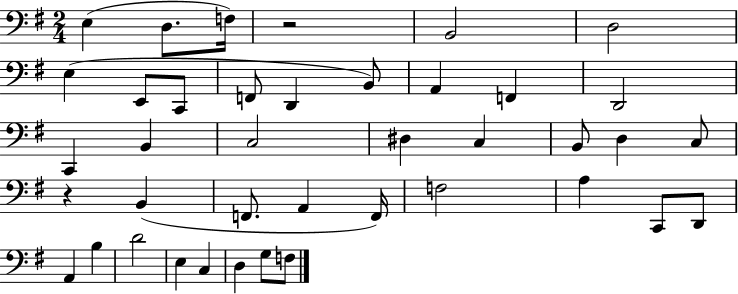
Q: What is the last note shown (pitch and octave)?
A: F3